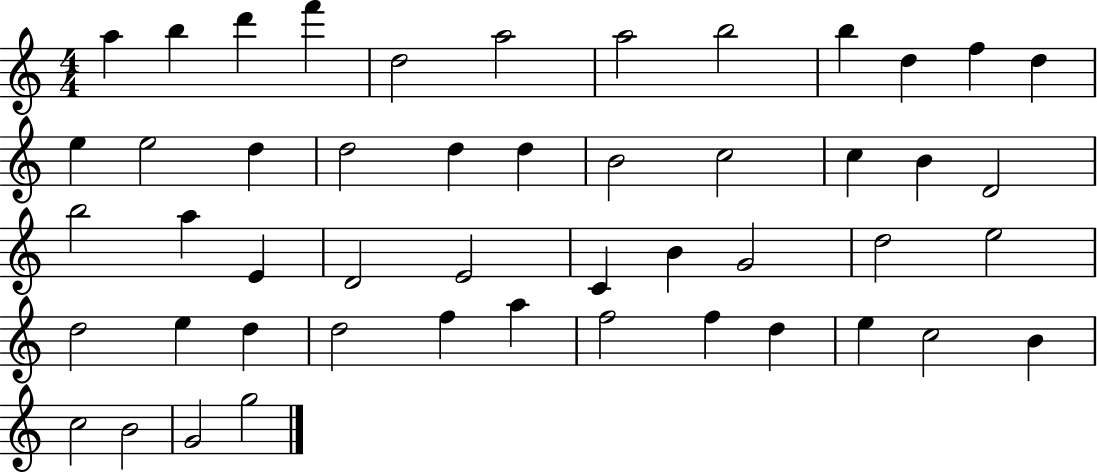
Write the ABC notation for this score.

X:1
T:
M:4/4
L:1/8
K:C
a2 b2 d'2 f'2 | d4 a4 | a4 b4 | b2 d2 f2 d2 |
e2 e4 d2 | d4 d2 d2 | B4 c4 | c2 B2 D4 |
b4 a2 E2 | D4 E4 | C2 B2 G4 | d4 e4 |
d4 e2 d2 | d4 f2 a2 | f4 f2 d2 | e2 c4 B2 |
c4 B4 | G4 g4 |]